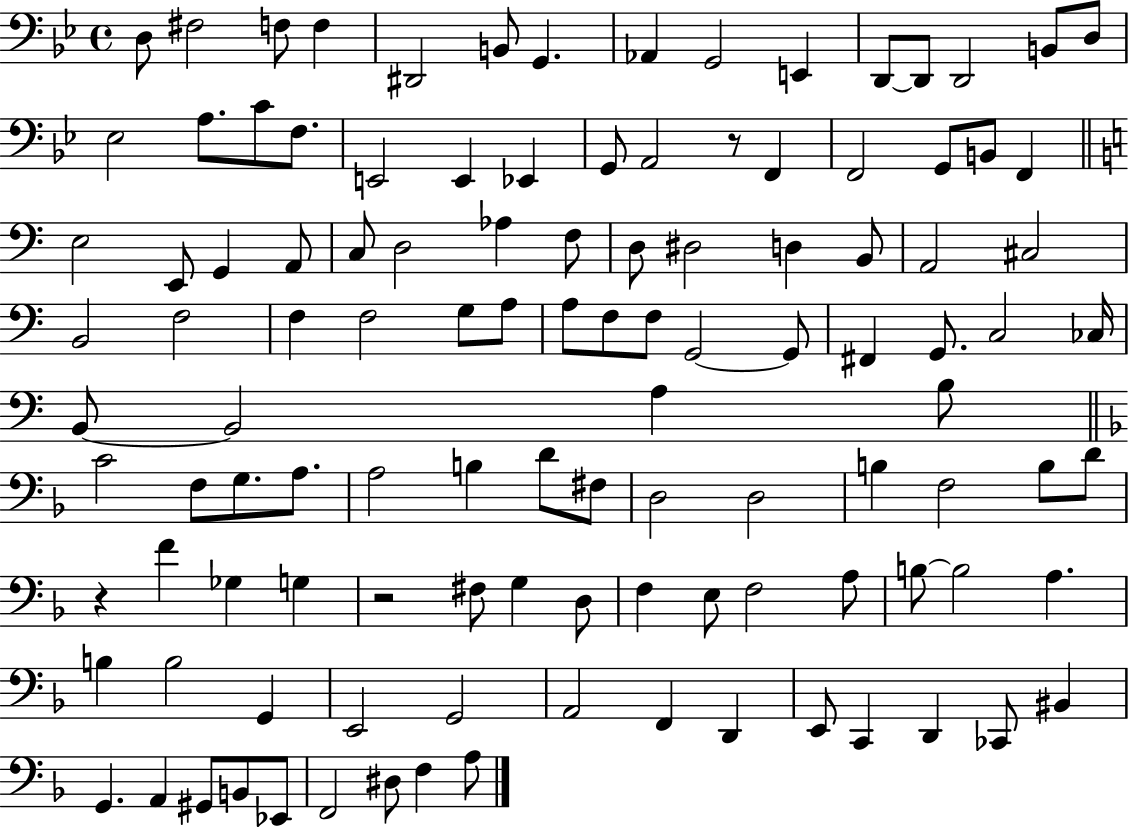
{
  \clef bass
  \time 4/4
  \defaultTimeSignature
  \key bes \major
  d8 fis2 f8 f4 | dis,2 b,8 g,4. | aes,4 g,2 e,4 | d,8~ d,8 d,2 b,8 d8 | \break ees2 a8. c'8 f8. | e,2 e,4 ees,4 | g,8 a,2 r8 f,4 | f,2 g,8 b,8 f,4 | \break \bar "||" \break \key a \minor e2 e,8 g,4 a,8 | c8 d2 aes4 f8 | d8 dis2 d4 b,8 | a,2 cis2 | \break b,2 f2 | f4 f2 g8 a8 | a8 f8 f8 g,2~ g,8 | fis,4 g,8. c2 ces16 | \break b,8~ b,2 a4 b8 | \bar "||" \break \key d \minor c'2 f8 g8. a8. | a2 b4 d'8 fis8 | d2 d2 | b4 f2 b8 d'8 | \break r4 f'4 ges4 g4 | r2 fis8 g4 d8 | f4 e8 f2 a8 | b8~ b2 a4. | \break b4 b2 g,4 | e,2 g,2 | a,2 f,4 d,4 | e,8 c,4 d,4 ces,8 bis,4 | \break g,4. a,4 gis,8 b,8 ees,8 | f,2 dis8 f4 a8 | \bar "|."
}